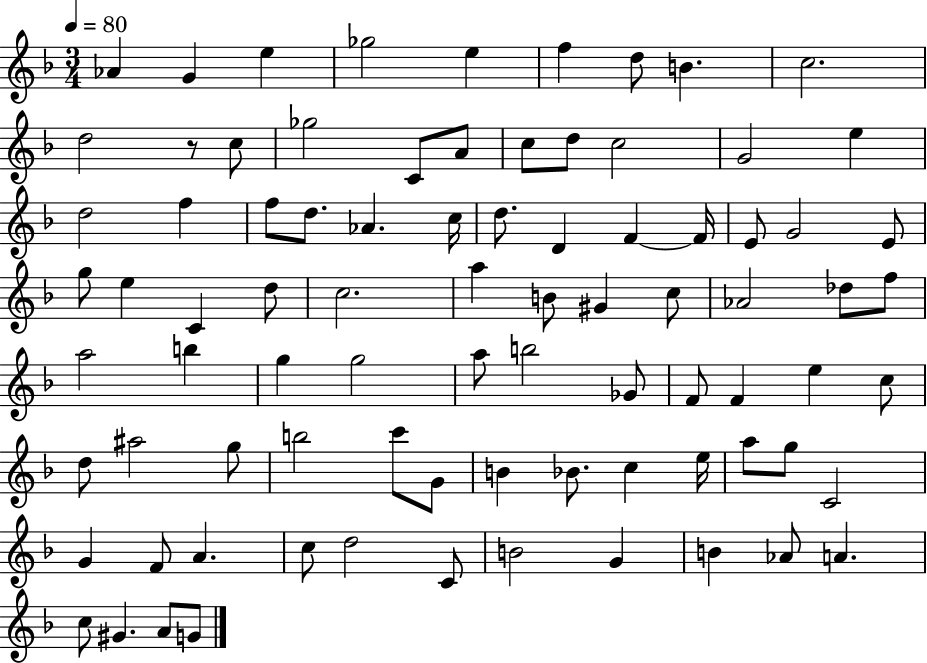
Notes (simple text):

Ab4/q G4/q E5/q Gb5/h E5/q F5/q D5/e B4/q. C5/h. D5/h R/e C5/e Gb5/h C4/e A4/e C5/e D5/e C5/h G4/h E5/q D5/h F5/q F5/e D5/e. Ab4/q. C5/s D5/e. D4/q F4/q F4/s E4/e G4/h E4/e G5/e E5/q C4/q D5/e C5/h. A5/q B4/e G#4/q C5/e Ab4/h Db5/e F5/e A5/h B5/q G5/q G5/h A5/e B5/h Gb4/e F4/e F4/q E5/q C5/e D5/e A#5/h G5/e B5/h C6/e G4/e B4/q Bb4/e. C5/q E5/s A5/e G5/e C4/h G4/q F4/e A4/q. C5/e D5/h C4/e B4/h G4/q B4/q Ab4/e A4/q. C5/e G#4/q. A4/e G4/e